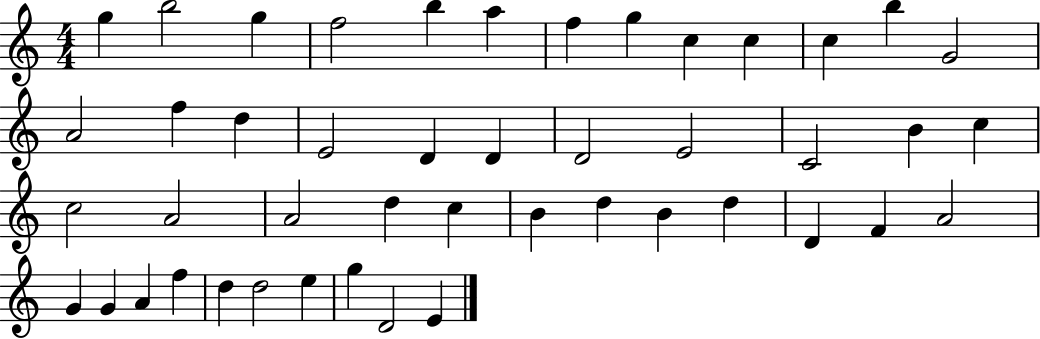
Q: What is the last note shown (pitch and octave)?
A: E4